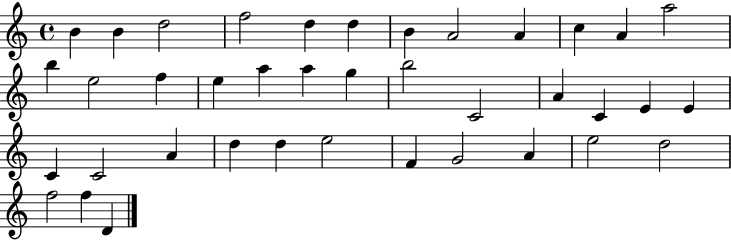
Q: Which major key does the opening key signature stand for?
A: C major